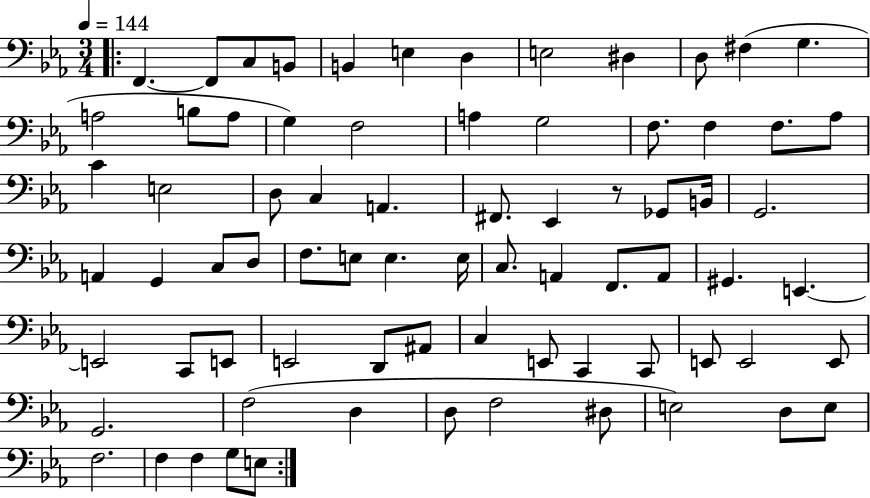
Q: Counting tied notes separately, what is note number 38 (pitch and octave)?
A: F3